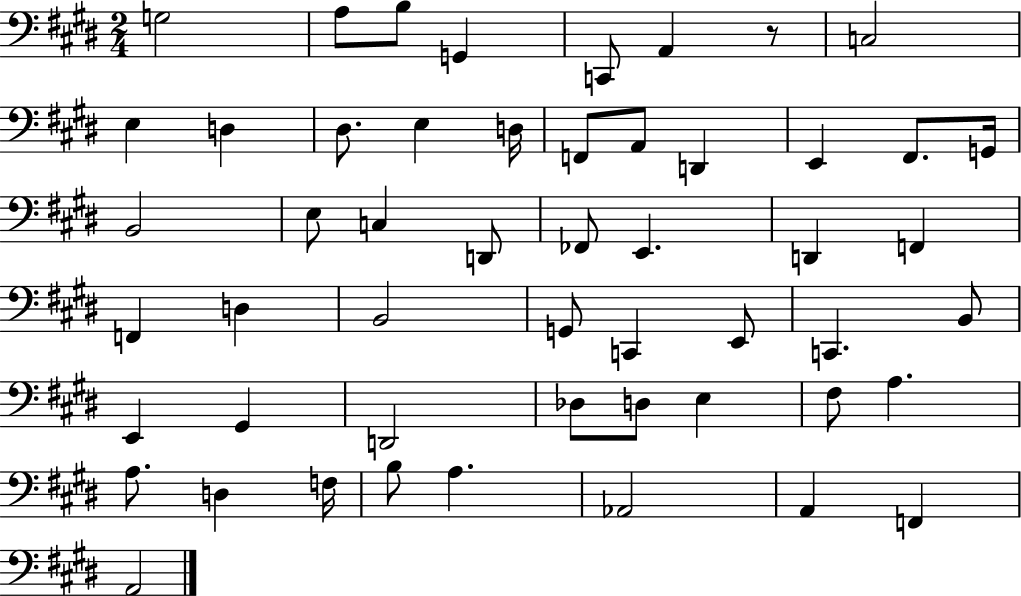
G3/h A3/e B3/e G2/q C2/e A2/q R/e C3/h E3/q D3/q D#3/e. E3/q D3/s F2/e A2/e D2/q E2/q F#2/e. G2/s B2/h E3/e C3/q D2/e Fb2/e E2/q. D2/q F2/q F2/q D3/q B2/h G2/e C2/q E2/e C2/q. B2/e E2/q G#2/q D2/h Db3/e D3/e E3/q F#3/e A3/q. A3/e. D3/q F3/s B3/e A3/q. Ab2/h A2/q F2/q A2/h